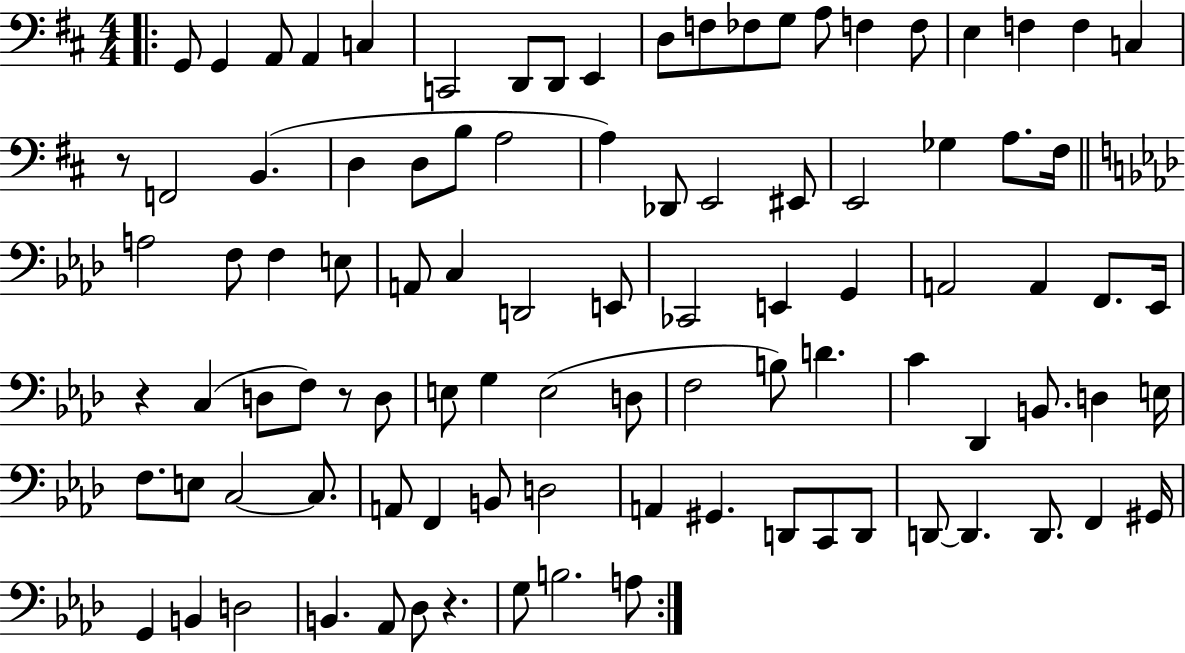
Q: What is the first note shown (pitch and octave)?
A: G2